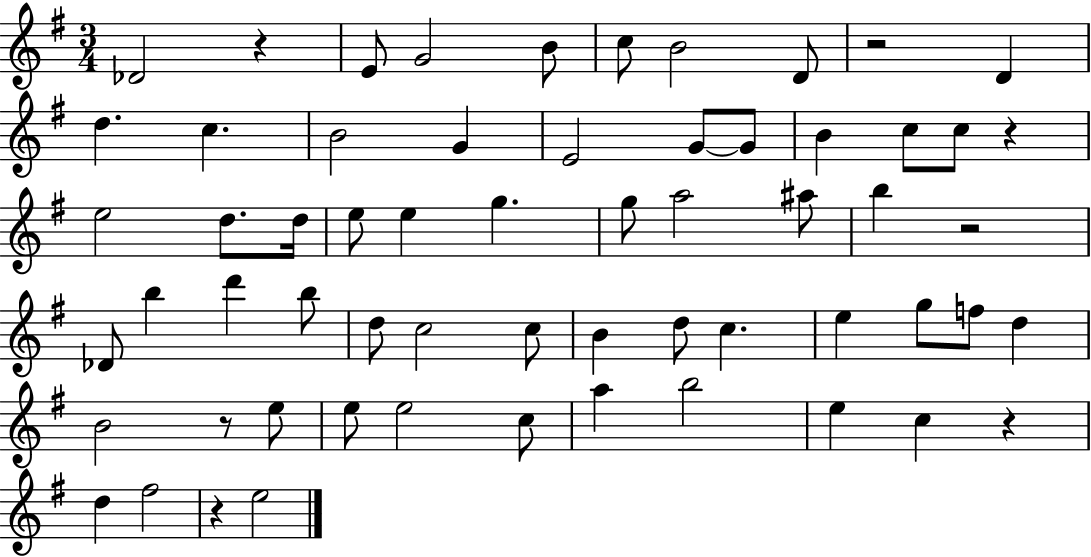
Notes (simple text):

Db4/h R/q E4/e G4/h B4/e C5/e B4/h D4/e R/h D4/q D5/q. C5/q. B4/h G4/q E4/h G4/e G4/e B4/q C5/e C5/e R/q E5/h D5/e. D5/s E5/e E5/q G5/q. G5/e A5/h A#5/e B5/q R/h Db4/e B5/q D6/q B5/e D5/e C5/h C5/e B4/q D5/e C5/q. E5/q G5/e F5/e D5/q B4/h R/e E5/e E5/e E5/h C5/e A5/q B5/h E5/q C5/q R/q D5/q F#5/h R/q E5/h